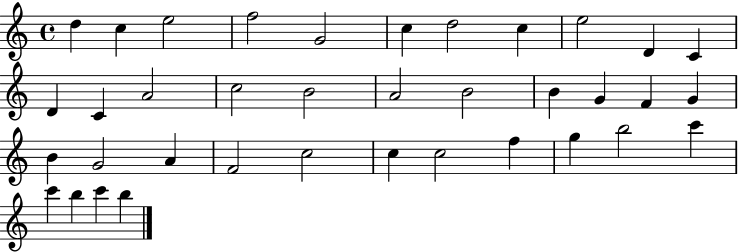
D5/q C5/q E5/h F5/h G4/h C5/q D5/h C5/q E5/h D4/q C4/q D4/q C4/q A4/h C5/h B4/h A4/h B4/h B4/q G4/q F4/q G4/q B4/q G4/h A4/q F4/h C5/h C5/q C5/h F5/q G5/q B5/h C6/q C6/q B5/q C6/q B5/q